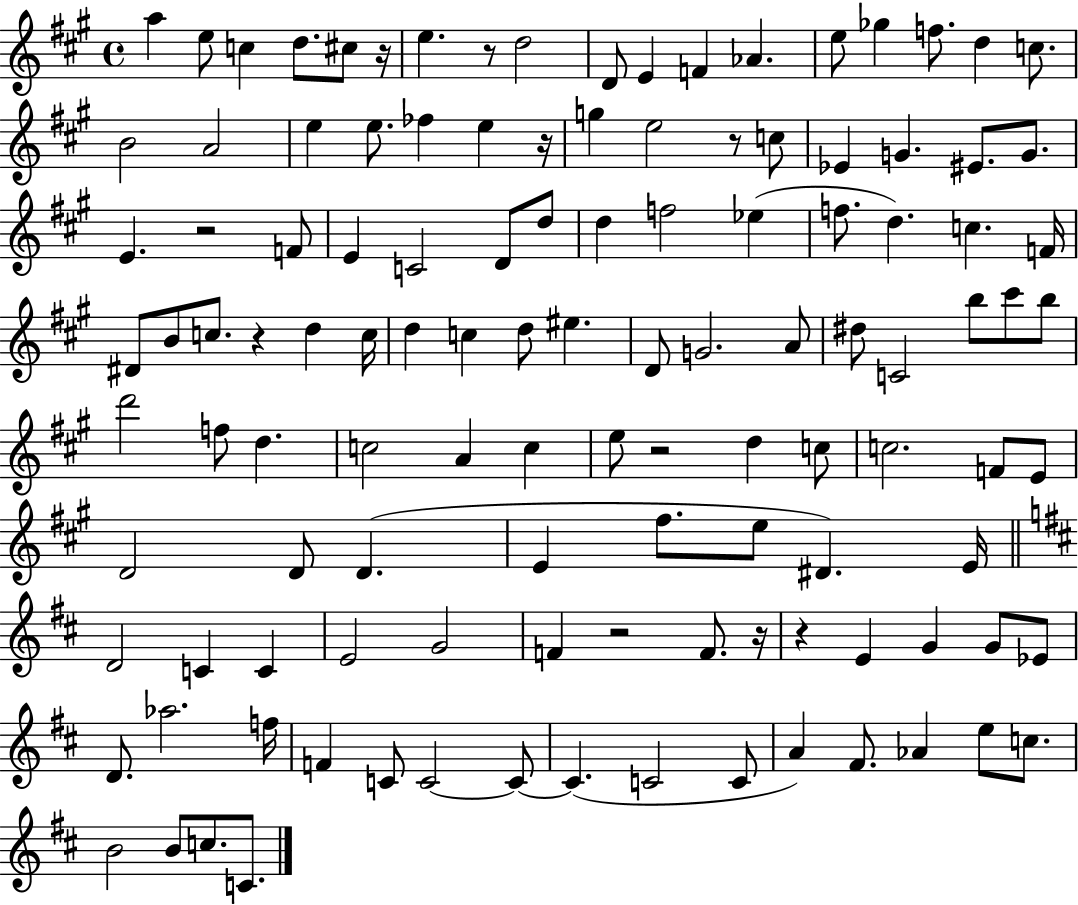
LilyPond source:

{
  \clef treble
  \time 4/4
  \defaultTimeSignature
  \key a \major
  a''4 e''8 c''4 d''8. cis''8 r16 | e''4. r8 d''2 | d'8 e'4 f'4 aes'4. | e''8 ges''4 f''8. d''4 c''8. | \break b'2 a'2 | e''4 e''8. fes''4 e''4 r16 | g''4 e''2 r8 c''8 | ees'4 g'4. eis'8. g'8. | \break e'4. r2 f'8 | e'4 c'2 d'8 d''8 | d''4 f''2 ees''4( | f''8. d''4.) c''4. f'16 | \break dis'8 b'8 c''8. r4 d''4 c''16 | d''4 c''4 d''8 eis''4. | d'8 g'2. a'8 | dis''8 c'2 b''8 cis'''8 b''8 | \break d'''2 f''8 d''4. | c''2 a'4 c''4 | e''8 r2 d''4 c''8 | c''2. f'8 e'8 | \break d'2 d'8 d'4.( | e'4 fis''8. e''8 dis'4.) e'16 | \bar "||" \break \key d \major d'2 c'4 c'4 | e'2 g'2 | f'4 r2 f'8. r16 | r4 e'4 g'4 g'8 ees'8 | \break d'8. aes''2. f''16 | f'4 c'8 c'2~ c'8~ | c'4.( c'2 c'8 | a'4) fis'8. aes'4 e''8 c''8. | \break b'2 b'8 c''8. c'8. | \bar "|."
}